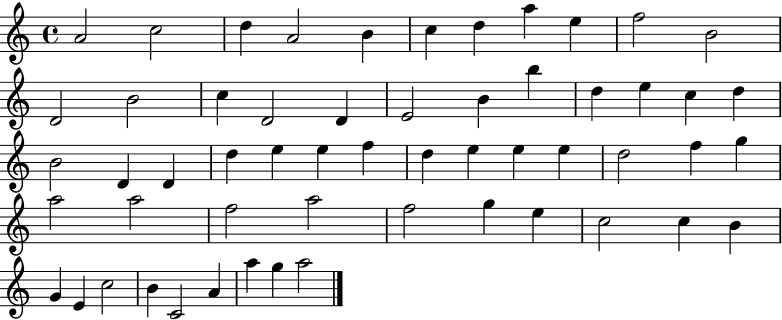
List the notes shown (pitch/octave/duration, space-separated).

A4/h C5/h D5/q A4/h B4/q C5/q D5/q A5/q E5/q F5/h B4/h D4/h B4/h C5/q D4/h D4/q E4/h B4/q B5/q D5/q E5/q C5/q D5/q B4/h D4/q D4/q D5/q E5/q E5/q F5/q D5/q E5/q E5/q E5/q D5/h F5/q G5/q A5/h A5/h F5/h A5/h F5/h G5/q E5/q C5/h C5/q B4/q G4/q E4/q C5/h B4/q C4/h A4/q A5/q G5/q A5/h